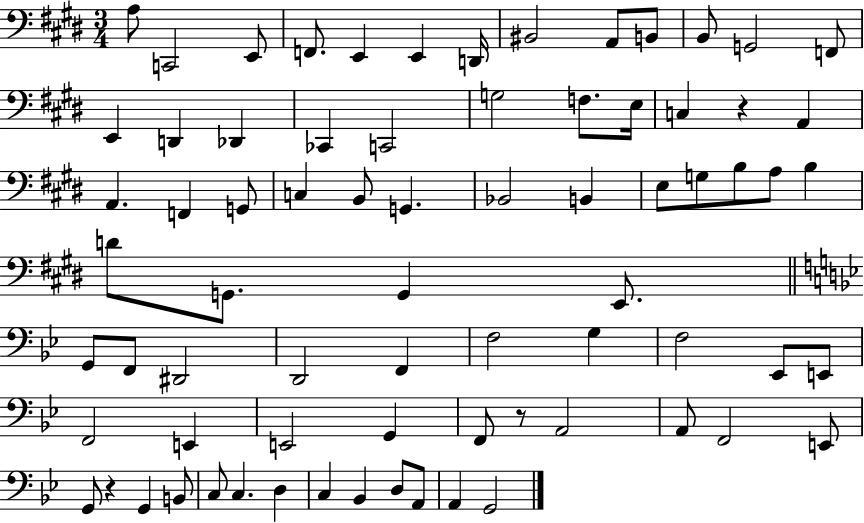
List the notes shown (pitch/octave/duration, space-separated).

A3/e C2/h E2/e F2/e. E2/q E2/q D2/s B#2/h A2/e B2/e B2/e G2/h F2/e E2/q D2/q Db2/q Cb2/q C2/h G3/h F3/e. E3/s C3/q R/q A2/q A2/q. F2/q G2/e C3/q B2/e G2/q. Bb2/h B2/q E3/e G3/e B3/e A3/e B3/q D4/e G2/e. G2/q E2/e. G2/e F2/e D#2/h D2/h F2/q F3/h G3/q F3/h Eb2/e E2/e F2/h E2/q E2/h G2/q F2/e R/e A2/h A2/e F2/h E2/e G2/e R/q G2/q B2/e C3/e C3/q. D3/q C3/q Bb2/q D3/e A2/e A2/q G2/h